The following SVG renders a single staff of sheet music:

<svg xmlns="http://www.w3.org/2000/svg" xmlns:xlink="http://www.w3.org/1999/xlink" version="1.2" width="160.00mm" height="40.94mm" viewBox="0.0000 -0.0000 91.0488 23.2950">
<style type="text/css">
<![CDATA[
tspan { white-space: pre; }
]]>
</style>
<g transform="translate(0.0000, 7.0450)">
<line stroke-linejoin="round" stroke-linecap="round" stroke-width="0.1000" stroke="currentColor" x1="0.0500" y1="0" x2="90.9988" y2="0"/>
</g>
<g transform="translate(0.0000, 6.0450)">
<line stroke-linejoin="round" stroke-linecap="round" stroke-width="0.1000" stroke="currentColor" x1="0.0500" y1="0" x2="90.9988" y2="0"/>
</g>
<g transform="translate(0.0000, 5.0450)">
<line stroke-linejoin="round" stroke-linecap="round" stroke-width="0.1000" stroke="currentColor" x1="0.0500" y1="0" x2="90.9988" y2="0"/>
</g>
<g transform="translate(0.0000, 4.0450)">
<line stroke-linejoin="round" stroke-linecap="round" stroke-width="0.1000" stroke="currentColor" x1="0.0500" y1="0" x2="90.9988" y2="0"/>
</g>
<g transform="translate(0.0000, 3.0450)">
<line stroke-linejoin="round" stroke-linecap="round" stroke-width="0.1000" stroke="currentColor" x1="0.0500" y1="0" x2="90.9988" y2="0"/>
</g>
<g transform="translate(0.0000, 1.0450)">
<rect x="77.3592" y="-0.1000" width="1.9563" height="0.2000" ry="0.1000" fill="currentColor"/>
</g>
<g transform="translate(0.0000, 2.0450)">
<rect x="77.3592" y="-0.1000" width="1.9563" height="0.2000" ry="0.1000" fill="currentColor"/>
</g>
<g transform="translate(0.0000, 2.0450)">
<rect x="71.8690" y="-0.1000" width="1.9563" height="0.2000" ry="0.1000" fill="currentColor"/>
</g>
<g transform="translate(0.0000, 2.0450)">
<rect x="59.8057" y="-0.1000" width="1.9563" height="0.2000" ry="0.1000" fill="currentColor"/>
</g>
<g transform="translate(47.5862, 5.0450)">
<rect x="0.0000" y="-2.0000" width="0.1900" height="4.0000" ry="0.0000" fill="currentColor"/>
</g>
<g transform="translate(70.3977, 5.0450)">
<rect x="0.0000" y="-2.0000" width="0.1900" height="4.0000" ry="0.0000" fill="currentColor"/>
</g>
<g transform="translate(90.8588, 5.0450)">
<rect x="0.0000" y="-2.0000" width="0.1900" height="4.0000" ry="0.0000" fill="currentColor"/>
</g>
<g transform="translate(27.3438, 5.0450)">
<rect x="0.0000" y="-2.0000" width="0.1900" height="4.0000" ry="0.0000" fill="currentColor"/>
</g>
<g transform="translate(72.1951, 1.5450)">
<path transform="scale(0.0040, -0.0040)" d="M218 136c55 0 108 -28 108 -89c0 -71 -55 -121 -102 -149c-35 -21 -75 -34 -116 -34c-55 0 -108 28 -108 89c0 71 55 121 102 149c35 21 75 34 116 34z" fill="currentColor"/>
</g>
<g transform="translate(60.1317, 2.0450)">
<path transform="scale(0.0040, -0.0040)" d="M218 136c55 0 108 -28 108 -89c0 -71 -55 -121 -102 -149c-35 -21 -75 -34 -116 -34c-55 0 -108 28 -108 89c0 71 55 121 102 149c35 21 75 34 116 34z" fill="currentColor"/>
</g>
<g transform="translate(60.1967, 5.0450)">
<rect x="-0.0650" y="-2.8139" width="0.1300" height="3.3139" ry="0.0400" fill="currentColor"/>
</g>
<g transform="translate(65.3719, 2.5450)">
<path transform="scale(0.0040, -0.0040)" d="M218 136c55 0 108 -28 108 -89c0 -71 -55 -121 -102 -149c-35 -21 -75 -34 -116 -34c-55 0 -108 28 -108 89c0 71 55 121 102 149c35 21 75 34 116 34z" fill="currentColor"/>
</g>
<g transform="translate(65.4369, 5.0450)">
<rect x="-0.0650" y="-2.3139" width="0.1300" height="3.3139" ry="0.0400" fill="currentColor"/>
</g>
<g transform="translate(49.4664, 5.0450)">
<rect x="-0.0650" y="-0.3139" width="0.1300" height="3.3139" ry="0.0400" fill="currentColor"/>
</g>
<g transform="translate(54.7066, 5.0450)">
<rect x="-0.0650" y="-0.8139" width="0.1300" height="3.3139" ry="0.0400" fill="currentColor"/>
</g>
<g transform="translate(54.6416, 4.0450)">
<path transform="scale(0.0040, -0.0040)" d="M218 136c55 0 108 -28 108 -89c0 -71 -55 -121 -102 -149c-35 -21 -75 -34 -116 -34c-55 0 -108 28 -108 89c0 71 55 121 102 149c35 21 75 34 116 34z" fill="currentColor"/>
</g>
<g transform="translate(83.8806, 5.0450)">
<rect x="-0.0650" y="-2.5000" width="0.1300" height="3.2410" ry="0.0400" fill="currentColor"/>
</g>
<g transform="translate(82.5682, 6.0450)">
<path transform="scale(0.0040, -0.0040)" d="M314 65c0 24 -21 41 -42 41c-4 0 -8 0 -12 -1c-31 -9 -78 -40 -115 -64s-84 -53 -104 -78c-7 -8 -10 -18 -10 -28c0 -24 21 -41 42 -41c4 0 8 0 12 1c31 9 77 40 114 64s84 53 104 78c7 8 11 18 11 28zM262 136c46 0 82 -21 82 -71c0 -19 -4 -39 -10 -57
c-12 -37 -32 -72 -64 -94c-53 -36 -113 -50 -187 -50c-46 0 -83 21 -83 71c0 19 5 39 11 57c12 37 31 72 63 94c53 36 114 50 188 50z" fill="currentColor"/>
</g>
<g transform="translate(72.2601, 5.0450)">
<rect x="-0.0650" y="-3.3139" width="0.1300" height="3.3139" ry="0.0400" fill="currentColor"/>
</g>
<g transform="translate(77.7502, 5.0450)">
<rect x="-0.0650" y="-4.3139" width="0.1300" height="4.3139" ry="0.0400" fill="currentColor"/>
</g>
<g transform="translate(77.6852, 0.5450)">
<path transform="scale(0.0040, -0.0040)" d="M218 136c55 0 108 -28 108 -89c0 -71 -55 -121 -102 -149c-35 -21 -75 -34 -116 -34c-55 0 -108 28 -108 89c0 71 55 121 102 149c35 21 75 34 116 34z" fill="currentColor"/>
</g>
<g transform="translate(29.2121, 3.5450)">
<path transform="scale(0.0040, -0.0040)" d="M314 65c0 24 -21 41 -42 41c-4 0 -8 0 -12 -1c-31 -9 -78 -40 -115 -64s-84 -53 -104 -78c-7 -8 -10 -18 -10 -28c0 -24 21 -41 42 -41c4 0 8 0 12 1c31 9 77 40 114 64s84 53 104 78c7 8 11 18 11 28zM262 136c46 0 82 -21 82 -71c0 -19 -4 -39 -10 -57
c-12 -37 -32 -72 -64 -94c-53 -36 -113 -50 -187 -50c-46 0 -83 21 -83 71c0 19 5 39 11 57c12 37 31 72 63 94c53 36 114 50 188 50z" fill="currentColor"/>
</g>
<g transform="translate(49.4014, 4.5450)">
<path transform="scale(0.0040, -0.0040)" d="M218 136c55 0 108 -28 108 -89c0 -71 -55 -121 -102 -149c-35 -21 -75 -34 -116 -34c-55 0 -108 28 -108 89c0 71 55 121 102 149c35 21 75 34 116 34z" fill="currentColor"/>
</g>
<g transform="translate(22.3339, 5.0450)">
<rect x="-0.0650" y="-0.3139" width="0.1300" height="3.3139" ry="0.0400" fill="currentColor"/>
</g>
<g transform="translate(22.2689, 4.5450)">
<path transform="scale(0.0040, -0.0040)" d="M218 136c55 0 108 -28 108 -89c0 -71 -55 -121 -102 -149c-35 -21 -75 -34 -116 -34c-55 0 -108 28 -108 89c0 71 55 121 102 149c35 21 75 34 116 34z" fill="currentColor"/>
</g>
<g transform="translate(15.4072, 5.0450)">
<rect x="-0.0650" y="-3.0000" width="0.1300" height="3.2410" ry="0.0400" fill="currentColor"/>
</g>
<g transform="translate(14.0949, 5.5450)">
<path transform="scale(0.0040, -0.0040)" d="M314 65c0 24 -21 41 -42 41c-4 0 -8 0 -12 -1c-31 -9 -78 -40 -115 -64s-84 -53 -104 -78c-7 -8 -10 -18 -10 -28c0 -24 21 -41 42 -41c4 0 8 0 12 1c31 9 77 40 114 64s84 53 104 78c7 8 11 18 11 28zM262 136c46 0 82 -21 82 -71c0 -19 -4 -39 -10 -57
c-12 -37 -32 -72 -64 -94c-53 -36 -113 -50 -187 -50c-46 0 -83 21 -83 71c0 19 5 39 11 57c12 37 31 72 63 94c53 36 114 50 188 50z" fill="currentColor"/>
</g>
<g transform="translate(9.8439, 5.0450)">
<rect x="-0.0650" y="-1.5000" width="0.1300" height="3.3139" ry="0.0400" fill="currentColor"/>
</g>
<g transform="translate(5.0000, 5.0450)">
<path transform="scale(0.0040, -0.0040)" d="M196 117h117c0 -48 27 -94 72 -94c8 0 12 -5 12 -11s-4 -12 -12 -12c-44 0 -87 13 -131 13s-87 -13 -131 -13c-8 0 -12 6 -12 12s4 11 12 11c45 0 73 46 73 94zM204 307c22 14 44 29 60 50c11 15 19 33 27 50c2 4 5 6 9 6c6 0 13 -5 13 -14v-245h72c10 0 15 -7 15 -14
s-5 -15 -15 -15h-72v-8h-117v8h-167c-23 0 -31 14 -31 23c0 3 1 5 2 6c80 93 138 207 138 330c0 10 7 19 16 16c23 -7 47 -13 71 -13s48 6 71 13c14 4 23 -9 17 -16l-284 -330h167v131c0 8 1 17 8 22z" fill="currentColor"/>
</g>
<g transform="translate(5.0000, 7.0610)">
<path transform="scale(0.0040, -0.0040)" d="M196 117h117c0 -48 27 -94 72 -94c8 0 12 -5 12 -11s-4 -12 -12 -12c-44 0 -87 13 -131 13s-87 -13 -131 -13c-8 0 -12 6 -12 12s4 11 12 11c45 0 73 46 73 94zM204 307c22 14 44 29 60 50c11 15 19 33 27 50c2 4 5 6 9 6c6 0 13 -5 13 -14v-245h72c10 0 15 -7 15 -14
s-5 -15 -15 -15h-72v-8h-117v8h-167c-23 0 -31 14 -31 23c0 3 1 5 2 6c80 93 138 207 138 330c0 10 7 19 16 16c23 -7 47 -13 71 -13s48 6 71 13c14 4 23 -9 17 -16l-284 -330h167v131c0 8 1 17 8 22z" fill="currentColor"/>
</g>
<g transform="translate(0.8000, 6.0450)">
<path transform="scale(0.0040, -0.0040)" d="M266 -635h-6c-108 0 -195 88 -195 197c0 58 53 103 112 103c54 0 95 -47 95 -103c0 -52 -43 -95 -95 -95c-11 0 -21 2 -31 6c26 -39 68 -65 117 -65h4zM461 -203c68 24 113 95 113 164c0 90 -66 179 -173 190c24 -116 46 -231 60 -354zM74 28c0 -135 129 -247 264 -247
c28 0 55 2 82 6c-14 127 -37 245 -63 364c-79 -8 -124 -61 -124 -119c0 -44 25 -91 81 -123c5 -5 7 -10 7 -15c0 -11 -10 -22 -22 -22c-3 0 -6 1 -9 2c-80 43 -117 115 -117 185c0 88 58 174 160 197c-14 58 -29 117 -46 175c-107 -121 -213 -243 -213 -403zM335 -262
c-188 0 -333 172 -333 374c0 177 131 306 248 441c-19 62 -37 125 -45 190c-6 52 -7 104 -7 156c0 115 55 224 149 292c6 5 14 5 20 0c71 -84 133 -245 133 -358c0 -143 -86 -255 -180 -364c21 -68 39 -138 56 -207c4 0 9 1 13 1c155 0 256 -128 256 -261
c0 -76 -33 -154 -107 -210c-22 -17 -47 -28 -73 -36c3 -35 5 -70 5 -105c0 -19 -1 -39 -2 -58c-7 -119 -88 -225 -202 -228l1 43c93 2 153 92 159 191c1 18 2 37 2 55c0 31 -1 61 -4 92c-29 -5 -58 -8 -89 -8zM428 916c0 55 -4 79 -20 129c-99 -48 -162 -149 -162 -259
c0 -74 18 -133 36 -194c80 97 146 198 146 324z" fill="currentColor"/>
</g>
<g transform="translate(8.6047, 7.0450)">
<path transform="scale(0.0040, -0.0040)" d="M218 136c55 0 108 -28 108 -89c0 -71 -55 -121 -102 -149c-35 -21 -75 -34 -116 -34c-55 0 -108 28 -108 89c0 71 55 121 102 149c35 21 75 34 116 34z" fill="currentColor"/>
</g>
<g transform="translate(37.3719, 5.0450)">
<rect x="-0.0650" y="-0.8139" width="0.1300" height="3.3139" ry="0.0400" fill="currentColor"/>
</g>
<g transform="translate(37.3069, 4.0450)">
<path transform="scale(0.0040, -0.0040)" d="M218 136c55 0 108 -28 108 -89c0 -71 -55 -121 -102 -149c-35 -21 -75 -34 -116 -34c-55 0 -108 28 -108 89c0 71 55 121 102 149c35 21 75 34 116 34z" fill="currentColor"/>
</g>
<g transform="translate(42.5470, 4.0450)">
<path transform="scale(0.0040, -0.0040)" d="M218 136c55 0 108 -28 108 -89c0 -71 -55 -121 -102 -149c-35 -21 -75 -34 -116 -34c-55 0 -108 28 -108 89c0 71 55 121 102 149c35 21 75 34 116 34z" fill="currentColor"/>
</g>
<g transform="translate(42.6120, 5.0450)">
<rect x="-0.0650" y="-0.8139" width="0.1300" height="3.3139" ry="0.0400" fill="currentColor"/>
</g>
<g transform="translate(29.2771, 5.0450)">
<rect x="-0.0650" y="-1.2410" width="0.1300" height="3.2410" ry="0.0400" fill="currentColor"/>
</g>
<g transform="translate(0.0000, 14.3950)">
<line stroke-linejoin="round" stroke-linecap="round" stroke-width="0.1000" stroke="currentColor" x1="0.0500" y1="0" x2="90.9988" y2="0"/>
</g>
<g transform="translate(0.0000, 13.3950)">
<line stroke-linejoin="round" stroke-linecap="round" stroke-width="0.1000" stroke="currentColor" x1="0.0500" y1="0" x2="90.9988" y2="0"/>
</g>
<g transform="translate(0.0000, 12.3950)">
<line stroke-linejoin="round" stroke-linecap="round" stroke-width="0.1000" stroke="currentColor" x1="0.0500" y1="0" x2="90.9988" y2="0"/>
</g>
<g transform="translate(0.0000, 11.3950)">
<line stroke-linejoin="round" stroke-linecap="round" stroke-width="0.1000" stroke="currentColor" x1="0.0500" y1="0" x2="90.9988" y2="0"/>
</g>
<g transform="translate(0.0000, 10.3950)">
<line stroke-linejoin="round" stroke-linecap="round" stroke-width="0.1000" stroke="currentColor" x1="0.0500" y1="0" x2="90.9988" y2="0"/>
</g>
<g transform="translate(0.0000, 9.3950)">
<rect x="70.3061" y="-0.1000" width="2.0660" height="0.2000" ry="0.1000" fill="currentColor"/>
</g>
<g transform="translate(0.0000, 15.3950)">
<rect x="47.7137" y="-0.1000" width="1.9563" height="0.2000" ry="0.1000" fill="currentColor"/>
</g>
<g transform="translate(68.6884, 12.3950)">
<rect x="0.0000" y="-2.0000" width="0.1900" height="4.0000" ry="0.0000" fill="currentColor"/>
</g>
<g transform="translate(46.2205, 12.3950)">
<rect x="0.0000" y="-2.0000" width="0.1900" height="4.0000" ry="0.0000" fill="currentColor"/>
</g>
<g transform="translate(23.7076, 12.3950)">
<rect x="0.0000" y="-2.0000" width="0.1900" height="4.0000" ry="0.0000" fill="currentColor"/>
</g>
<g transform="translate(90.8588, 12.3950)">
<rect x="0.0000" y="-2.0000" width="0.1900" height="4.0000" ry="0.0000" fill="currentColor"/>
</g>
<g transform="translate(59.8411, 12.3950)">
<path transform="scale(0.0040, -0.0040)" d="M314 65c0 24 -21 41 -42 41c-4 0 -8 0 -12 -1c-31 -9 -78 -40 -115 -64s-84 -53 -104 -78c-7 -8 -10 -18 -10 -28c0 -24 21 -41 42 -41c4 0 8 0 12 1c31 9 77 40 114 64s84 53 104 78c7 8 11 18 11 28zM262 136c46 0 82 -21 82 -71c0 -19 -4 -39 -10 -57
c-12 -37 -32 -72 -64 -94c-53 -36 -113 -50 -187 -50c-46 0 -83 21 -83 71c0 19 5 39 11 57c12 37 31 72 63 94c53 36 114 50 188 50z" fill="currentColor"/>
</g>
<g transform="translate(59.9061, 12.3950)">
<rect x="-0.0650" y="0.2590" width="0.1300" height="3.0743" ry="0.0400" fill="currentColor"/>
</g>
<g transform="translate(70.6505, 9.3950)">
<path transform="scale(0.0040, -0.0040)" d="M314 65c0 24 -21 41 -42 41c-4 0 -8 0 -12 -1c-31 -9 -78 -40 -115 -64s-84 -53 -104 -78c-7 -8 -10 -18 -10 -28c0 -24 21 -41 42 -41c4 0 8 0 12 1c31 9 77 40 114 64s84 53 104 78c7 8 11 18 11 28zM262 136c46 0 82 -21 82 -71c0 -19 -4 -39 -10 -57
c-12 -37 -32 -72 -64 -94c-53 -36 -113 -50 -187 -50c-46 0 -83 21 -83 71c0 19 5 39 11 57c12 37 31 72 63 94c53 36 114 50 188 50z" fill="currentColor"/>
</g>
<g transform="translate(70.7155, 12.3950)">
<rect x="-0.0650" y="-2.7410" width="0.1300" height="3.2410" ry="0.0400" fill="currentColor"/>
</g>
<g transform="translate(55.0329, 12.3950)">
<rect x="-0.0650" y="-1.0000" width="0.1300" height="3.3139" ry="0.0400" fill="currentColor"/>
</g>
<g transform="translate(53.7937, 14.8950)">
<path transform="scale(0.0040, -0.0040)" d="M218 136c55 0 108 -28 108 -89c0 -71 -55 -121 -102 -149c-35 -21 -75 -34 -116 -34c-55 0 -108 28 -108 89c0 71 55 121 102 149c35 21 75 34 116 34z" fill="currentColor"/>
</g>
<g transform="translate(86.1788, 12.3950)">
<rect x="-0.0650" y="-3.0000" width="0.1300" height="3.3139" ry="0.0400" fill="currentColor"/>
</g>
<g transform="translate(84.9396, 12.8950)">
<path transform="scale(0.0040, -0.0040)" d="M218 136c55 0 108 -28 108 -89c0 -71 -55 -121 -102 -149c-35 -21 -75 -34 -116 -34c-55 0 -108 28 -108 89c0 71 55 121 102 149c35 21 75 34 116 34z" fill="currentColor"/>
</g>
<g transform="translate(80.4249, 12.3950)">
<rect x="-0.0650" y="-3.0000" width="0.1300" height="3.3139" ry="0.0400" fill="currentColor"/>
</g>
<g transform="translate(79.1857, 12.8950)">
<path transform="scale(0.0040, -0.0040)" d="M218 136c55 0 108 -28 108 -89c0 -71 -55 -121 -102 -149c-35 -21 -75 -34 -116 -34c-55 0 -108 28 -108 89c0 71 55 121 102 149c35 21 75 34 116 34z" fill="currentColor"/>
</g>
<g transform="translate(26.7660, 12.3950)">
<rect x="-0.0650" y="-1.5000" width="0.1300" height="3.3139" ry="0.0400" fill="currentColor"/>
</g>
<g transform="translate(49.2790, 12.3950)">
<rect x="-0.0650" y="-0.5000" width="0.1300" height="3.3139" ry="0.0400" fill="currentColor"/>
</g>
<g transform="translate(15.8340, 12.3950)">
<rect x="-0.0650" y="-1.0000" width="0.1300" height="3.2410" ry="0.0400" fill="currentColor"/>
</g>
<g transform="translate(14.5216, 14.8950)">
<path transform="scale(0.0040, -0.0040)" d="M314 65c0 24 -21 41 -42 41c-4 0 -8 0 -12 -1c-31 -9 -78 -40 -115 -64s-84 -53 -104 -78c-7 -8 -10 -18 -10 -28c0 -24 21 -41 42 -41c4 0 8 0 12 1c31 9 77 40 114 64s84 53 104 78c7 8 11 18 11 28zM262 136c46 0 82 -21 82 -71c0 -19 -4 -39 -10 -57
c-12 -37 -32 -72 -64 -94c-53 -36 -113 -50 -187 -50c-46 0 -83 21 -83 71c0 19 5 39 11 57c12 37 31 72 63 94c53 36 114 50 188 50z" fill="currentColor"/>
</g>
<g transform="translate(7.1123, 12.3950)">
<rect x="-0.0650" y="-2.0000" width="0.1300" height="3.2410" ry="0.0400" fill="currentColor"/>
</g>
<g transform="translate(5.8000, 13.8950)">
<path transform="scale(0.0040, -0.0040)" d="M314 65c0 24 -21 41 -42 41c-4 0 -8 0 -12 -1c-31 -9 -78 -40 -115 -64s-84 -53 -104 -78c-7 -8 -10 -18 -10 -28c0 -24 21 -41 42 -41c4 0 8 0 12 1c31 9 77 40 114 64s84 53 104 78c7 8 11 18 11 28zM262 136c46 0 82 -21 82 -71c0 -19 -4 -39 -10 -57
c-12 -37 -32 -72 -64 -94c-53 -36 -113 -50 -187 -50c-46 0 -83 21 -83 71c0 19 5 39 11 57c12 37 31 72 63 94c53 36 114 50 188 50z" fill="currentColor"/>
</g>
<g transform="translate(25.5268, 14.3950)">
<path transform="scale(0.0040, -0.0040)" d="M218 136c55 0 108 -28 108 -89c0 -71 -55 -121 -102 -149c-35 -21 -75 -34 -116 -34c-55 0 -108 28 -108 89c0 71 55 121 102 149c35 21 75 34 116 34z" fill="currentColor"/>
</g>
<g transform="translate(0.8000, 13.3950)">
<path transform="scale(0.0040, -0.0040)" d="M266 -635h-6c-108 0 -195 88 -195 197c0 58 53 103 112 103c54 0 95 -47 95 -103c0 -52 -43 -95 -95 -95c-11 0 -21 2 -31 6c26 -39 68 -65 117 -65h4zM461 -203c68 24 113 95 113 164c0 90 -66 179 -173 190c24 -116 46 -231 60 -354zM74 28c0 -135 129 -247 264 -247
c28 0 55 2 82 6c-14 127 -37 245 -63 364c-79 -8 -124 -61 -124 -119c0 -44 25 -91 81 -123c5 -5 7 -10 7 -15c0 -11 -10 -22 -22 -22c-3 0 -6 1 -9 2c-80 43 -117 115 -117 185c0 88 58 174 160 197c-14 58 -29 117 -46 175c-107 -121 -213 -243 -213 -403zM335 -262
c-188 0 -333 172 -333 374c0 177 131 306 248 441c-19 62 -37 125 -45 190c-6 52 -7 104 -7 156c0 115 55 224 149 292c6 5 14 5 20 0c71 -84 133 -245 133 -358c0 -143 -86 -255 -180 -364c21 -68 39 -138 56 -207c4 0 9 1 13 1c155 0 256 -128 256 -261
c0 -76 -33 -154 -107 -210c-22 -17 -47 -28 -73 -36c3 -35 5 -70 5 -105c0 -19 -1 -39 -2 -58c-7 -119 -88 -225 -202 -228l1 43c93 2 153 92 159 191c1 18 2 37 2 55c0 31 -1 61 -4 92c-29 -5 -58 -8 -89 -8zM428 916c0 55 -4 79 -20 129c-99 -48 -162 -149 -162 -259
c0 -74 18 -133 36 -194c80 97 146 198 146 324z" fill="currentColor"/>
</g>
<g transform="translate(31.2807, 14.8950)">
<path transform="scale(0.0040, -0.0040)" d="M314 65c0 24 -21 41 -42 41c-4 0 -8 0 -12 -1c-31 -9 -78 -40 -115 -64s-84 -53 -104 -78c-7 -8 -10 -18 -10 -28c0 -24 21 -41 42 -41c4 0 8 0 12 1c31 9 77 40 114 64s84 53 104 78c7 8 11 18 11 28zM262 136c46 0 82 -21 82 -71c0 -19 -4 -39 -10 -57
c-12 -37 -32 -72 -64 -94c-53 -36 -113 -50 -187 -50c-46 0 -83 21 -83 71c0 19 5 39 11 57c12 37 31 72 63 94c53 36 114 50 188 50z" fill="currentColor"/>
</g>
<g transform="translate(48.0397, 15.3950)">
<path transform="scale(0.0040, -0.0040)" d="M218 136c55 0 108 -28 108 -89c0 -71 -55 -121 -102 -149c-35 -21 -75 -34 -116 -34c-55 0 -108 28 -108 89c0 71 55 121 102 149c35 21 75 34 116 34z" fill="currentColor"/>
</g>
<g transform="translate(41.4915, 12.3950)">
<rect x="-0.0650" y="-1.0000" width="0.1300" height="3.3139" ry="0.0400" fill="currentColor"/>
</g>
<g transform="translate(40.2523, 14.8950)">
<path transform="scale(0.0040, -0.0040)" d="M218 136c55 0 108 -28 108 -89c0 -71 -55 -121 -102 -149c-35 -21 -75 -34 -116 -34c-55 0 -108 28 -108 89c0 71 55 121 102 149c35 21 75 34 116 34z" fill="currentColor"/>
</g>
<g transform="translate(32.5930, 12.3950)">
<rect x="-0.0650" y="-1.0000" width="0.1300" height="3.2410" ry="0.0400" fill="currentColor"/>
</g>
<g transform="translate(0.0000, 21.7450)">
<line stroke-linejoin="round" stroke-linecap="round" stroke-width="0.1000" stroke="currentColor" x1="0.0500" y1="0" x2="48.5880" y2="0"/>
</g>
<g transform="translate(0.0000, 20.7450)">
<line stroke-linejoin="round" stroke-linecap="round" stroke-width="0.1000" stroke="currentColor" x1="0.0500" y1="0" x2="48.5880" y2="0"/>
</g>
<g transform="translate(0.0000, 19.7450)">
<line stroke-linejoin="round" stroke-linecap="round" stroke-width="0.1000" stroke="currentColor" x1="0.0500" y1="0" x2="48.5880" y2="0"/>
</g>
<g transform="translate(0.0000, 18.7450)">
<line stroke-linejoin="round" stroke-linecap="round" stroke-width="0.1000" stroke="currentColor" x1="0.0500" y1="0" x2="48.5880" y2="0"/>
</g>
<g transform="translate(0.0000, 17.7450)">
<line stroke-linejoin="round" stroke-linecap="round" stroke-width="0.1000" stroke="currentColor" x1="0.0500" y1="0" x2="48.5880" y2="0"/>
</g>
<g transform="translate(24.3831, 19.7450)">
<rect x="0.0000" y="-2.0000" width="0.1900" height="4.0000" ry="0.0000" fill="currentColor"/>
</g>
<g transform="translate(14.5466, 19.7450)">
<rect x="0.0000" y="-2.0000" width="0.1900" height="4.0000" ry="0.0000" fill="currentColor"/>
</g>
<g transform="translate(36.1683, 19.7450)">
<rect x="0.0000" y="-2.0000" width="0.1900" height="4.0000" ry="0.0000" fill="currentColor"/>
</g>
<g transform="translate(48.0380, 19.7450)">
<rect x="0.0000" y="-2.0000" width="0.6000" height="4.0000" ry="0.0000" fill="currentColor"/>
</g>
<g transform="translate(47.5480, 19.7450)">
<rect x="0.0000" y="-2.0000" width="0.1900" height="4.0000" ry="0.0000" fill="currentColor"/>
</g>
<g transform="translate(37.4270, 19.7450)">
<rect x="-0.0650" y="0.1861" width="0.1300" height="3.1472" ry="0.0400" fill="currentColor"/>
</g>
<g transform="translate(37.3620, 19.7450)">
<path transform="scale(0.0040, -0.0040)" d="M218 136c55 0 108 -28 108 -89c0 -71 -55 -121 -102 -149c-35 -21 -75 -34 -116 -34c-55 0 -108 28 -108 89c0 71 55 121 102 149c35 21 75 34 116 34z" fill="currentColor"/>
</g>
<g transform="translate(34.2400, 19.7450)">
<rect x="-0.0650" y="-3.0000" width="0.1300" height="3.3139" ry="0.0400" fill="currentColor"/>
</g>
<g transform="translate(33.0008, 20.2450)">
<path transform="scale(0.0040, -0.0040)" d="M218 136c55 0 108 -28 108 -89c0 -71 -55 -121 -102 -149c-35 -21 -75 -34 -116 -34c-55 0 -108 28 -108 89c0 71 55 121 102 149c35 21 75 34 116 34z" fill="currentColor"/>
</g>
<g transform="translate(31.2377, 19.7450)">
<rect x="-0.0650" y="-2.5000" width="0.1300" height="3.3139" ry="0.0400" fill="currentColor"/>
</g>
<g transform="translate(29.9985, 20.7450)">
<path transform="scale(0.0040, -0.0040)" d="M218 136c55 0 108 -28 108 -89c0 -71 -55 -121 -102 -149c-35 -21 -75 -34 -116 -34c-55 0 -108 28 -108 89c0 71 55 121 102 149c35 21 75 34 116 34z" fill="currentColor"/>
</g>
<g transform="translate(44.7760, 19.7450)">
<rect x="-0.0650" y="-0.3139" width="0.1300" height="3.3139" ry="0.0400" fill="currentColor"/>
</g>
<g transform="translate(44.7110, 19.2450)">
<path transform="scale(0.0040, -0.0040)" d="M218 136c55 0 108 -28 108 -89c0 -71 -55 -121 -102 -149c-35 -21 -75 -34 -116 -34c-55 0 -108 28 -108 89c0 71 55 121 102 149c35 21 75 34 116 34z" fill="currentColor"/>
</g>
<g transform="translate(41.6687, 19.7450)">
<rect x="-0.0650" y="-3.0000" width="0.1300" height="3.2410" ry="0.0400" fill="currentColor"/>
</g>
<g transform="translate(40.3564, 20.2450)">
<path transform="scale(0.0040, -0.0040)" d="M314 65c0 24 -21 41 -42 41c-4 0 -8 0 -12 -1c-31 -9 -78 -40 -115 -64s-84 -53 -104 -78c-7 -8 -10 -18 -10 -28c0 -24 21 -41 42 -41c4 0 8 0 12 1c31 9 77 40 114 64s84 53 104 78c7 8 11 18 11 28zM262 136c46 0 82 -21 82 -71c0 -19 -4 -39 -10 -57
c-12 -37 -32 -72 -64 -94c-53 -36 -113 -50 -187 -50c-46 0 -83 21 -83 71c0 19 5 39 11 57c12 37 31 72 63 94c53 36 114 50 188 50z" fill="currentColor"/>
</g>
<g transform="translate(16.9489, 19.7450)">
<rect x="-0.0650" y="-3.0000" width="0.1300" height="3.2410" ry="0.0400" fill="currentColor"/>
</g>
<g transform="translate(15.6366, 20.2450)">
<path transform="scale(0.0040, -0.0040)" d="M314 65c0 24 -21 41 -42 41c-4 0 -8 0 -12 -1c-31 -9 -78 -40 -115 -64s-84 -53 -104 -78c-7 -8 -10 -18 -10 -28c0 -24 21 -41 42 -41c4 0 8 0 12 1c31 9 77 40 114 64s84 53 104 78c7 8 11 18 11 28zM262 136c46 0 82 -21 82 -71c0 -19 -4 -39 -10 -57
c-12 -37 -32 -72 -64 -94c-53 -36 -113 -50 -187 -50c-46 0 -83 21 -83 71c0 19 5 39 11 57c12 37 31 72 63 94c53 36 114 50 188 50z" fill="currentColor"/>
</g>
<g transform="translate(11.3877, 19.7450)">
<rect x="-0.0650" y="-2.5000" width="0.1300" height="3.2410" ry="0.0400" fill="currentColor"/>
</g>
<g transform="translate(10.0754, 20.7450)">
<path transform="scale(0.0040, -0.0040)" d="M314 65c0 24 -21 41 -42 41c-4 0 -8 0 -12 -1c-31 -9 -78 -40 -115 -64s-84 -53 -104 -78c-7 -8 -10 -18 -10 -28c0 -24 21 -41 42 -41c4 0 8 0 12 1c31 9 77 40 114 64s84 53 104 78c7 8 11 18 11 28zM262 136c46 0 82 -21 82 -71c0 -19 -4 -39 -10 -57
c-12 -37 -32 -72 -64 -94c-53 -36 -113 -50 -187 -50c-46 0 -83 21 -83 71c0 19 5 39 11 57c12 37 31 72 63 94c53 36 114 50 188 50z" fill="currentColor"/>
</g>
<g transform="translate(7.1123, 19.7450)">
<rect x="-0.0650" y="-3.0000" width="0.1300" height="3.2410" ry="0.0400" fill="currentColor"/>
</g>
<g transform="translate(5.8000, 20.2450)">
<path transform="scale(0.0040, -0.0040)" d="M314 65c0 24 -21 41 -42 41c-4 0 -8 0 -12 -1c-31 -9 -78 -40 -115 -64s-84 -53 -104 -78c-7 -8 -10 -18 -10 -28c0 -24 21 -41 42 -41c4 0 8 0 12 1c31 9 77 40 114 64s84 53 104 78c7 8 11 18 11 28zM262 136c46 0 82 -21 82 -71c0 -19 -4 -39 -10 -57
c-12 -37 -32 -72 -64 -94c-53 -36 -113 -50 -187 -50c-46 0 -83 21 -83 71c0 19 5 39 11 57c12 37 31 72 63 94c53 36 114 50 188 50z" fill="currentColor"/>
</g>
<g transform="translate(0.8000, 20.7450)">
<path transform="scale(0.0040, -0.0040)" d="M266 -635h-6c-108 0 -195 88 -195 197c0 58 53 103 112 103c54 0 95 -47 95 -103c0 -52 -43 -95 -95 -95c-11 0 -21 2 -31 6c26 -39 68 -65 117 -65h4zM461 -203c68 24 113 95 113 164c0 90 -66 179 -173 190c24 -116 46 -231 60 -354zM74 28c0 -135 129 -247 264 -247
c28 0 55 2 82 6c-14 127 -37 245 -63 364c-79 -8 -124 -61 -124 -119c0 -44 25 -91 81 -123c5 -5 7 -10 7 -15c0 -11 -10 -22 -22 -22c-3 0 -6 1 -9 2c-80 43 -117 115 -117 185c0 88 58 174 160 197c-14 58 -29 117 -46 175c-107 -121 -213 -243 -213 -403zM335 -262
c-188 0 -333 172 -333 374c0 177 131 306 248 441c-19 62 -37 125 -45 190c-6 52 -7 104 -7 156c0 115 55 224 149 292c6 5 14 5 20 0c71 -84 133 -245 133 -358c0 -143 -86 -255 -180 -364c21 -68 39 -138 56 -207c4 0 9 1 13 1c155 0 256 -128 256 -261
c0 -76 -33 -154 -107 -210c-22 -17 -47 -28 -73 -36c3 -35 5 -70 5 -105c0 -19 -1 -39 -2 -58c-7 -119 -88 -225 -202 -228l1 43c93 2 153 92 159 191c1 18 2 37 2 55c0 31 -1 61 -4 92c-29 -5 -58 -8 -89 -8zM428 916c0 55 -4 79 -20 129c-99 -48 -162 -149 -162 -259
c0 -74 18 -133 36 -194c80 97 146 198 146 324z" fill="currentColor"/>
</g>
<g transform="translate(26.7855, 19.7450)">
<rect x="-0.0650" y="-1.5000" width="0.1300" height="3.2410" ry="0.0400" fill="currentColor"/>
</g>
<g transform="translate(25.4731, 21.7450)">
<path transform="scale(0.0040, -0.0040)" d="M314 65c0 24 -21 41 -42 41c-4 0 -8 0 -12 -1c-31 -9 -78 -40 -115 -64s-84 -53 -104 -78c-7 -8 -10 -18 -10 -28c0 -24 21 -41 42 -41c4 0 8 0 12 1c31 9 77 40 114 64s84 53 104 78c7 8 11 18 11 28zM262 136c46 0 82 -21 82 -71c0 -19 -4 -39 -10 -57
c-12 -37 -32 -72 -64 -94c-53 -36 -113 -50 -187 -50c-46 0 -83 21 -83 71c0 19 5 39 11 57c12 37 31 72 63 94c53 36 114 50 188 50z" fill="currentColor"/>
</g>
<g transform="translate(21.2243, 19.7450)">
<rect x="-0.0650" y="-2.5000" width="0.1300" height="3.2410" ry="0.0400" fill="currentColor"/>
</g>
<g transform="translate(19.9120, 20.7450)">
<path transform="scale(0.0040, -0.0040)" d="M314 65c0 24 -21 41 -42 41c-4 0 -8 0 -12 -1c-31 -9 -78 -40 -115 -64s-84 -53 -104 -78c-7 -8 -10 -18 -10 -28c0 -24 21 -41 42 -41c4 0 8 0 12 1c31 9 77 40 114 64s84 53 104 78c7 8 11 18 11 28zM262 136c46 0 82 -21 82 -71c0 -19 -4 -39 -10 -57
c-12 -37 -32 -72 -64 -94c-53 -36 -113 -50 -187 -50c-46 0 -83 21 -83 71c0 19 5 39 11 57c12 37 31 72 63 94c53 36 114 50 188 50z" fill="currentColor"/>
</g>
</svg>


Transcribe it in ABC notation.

X:1
T:
M:4/4
L:1/8
K:C
E2 A4 c2 | e4 d2 d2 | c2 d2 a2 g2 | b2 d'2 G4 |
F4 D4 | E2 D4 D2 | C2 D2 B4 | a4 A2 A2 |
A4 G4 | A4 G4 | E4 G2 A2 | B2 A4 c2 |]